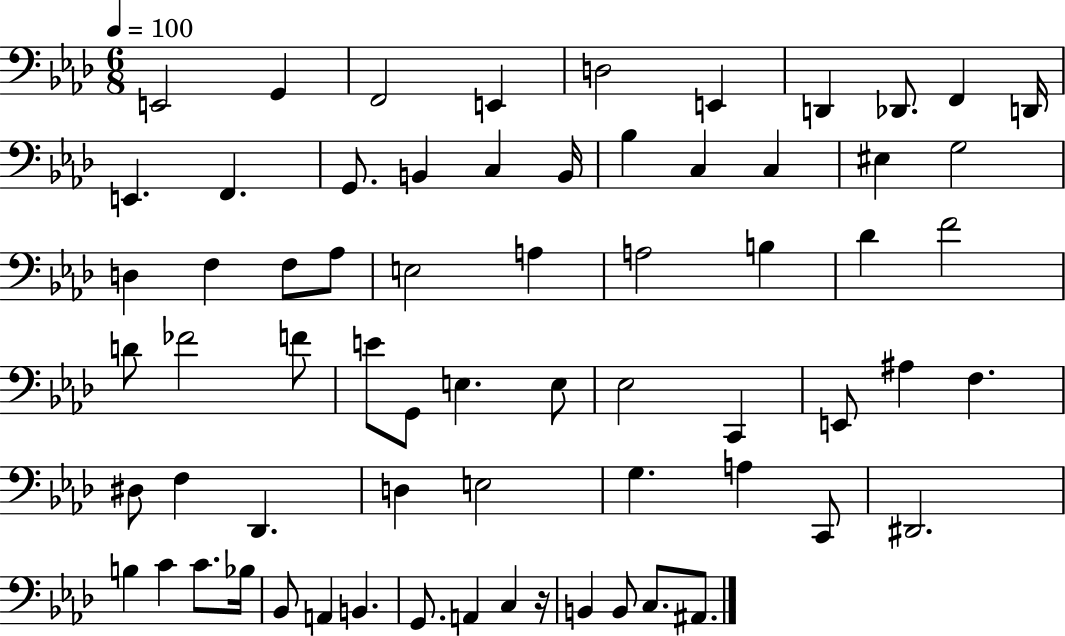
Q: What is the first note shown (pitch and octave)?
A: E2